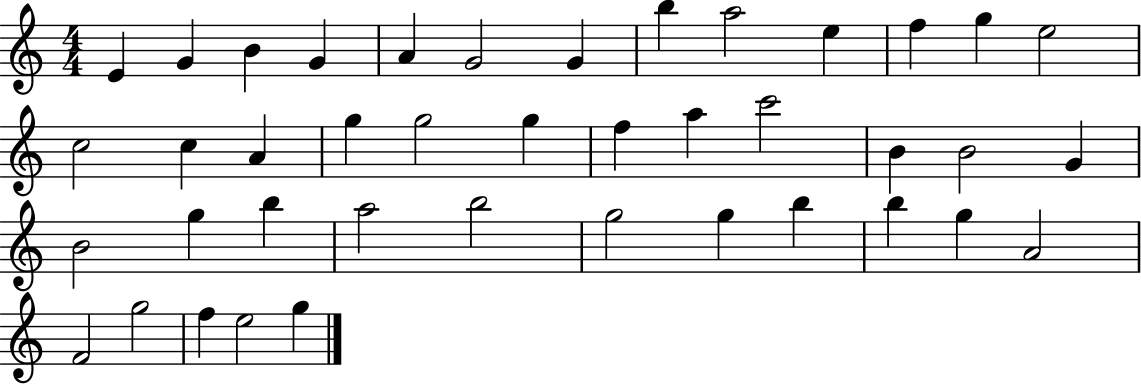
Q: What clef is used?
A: treble